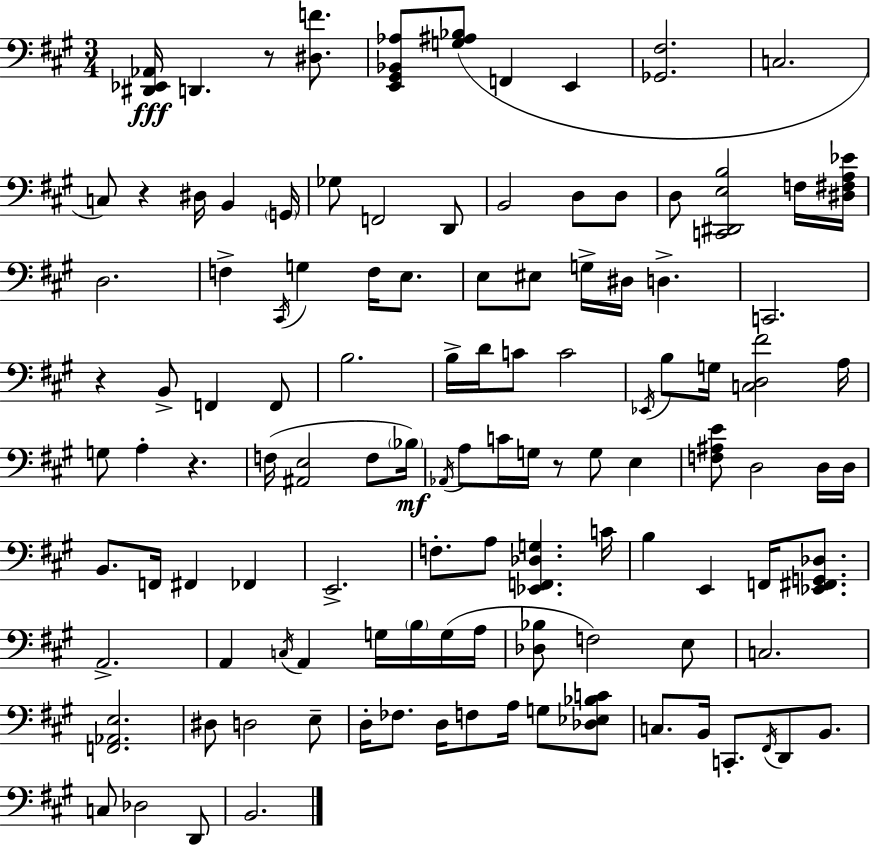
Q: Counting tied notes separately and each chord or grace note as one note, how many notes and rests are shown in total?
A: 115